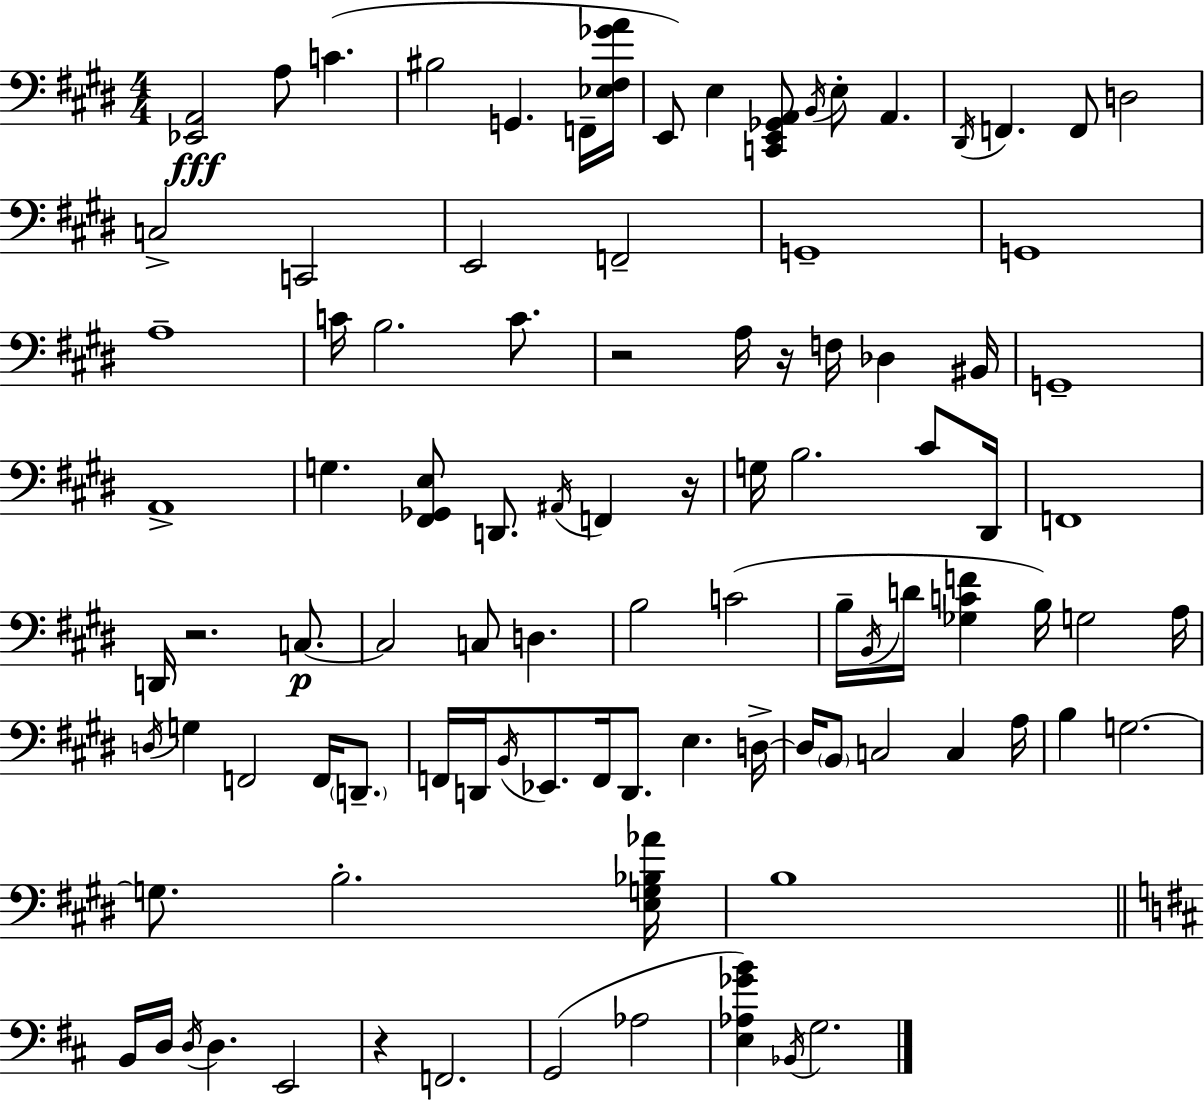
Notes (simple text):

[Eb2,A2]/h A3/e C4/q. B#3/h G2/q. F2/s [Eb3,F#3,Gb4,A4]/s E2/e E3/q [C2,E2,Gb2,A2]/e {B2/s} E3/e A2/q. {D#2/s} F2/q. F2/e D3/h C3/h C2/h E2/h F2/h G2/w G2/w A3/w C4/s B3/h. C4/e. R/h A3/s R/s F3/s Db3/q B#2/s G2/w A2/w G3/q. [F#2,Gb2,E3]/e D2/e. {A#2/s} F2/q R/s G3/s B3/h. C#4/e D#2/s F2/w D2/s R/h. C3/e. C3/h C3/e D3/q. B3/h C4/h B3/s {B2/s} D4/s [Gb3,C4,F4]/q B3/s G3/h A3/s {D3/s} G3/q F2/h F2/s D2/e. F2/s D2/s {B2/s} Eb2/e. F2/s D2/e. E3/q. D3/s D3/s B2/e C3/h C3/q A3/s B3/q G3/h. G3/e. B3/h. [E3,G3,Bb3,Ab4]/s B3/w B2/s D3/s {D3/s} D3/q. E2/h R/q F2/h. G2/h Ab3/h [E3,Ab3,Gb4,B4]/q {Bb2/s} G3/h.